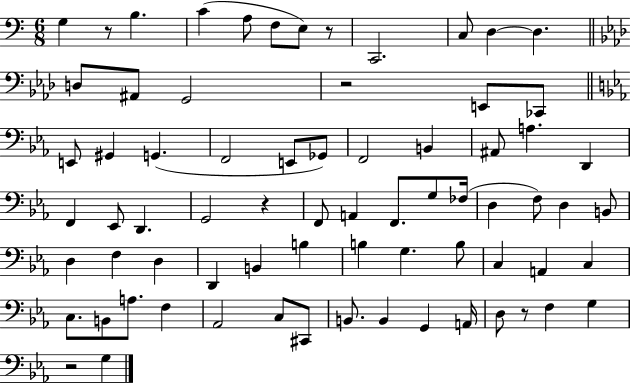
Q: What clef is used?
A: bass